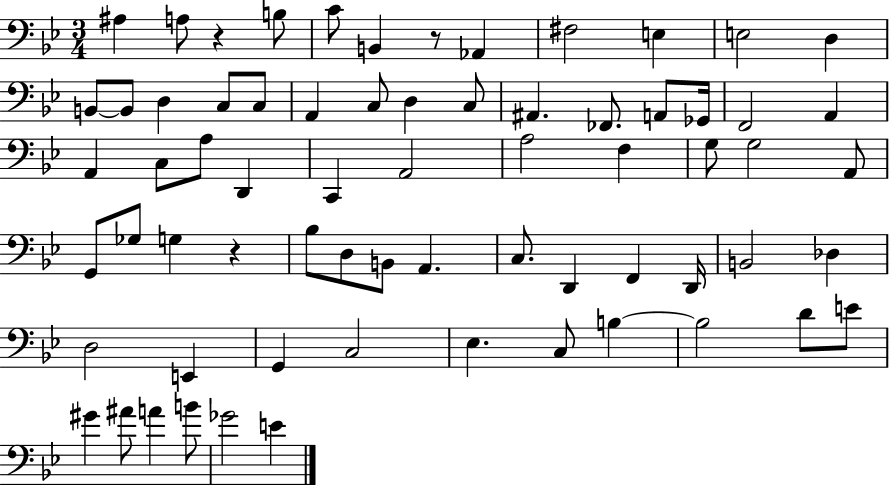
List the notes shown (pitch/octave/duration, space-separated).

A#3/q A3/e R/q B3/e C4/e B2/q R/e Ab2/q F#3/h E3/q E3/h D3/q B2/e B2/e D3/q C3/e C3/e A2/q C3/e D3/q C3/e A#2/q. Fb2/e. A2/e Gb2/s F2/h A2/q A2/q C3/e A3/e D2/q C2/q A2/h A3/h F3/q G3/e G3/h A2/e G2/e Gb3/e G3/q R/q Bb3/e D3/e B2/e A2/q. C3/e. D2/q F2/q D2/s B2/h Db3/q D3/h E2/q G2/q C3/h Eb3/q. C3/e B3/q B3/h D4/e E4/e G#4/q A#4/e A4/q B4/e Gb4/h E4/q